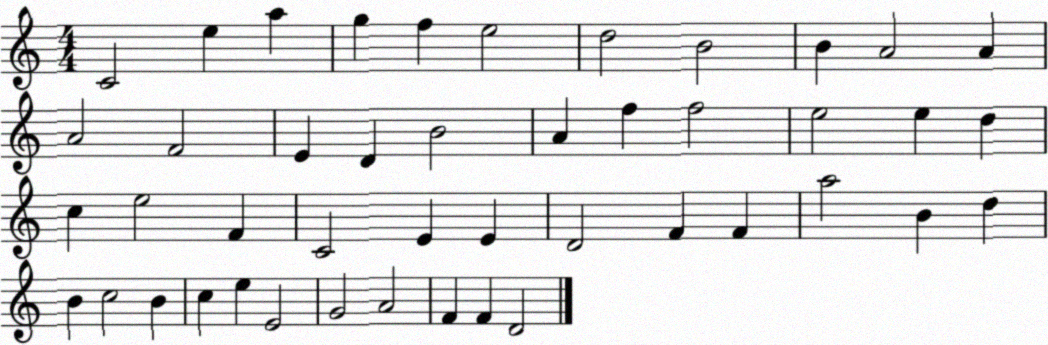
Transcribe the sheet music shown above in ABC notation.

X:1
T:
M:4/4
L:1/8
K:C
C4 e2 a2 | g2 f2 e4 | d4 B4 | B2 A4 A2 |
A4 F4 | E2 D2 B4 | A2 f2 f4 | e4 e2 d2 |
c2 e4 F2 | C4 E2 E2 | D4 F2 F2 | a4 B2 d2 |
B2 c4 B2 | c2 e2 E4 | G4 A4 | F2 F2 D4 |]